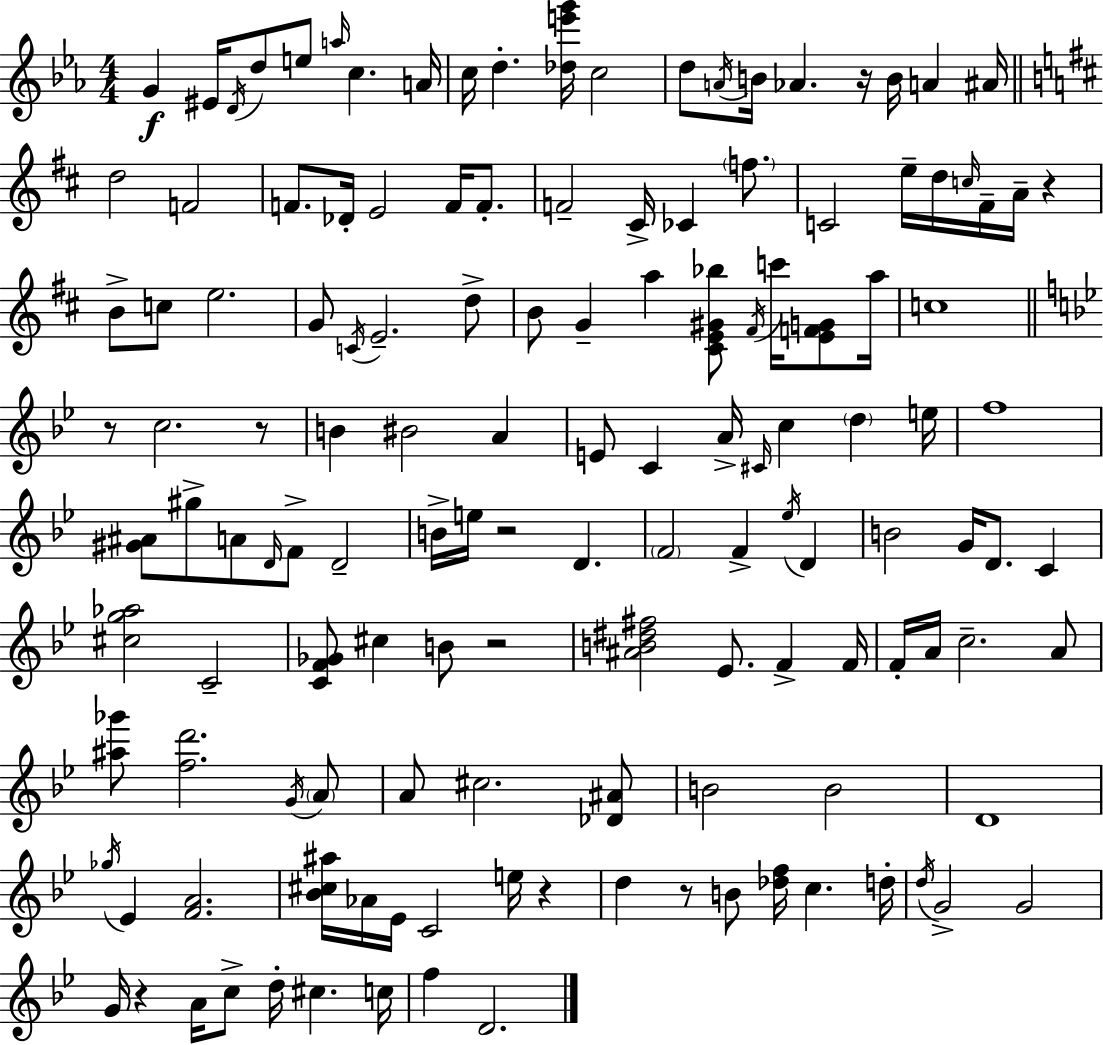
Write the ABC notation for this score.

X:1
T:
M:4/4
L:1/8
K:Eb
!f!G2 ^E/2 {/D/2} d =e {=a/2} c3 =A/2 | c/2 .d3 [_d=e'g']/2 c4 | d {/=A/2} =B/2 _A3 z/2 =B/2 =A2 ^A/2 ||
K:D
d4 =F4 | =F3/2 ._D/2 E4 =F/2 .=F3/2 | !tenuto!=F4 !accent!C/2 _C2 =f3/2 | =C4 !tenuto!e/2 d/2 {=c/2} !tenuto!F/2 !tenuto!A/2 z2 |
!accent!B =c e6 | G {/=C/2} !tenuto!E6 !accent!d | B !tenuto!G2 a2 [CE^G_b] {/F/2} =c'/2 [E=F=G] a/2 | =c8 ||
K:Bb
z c6 z | =B2 ^B4 A2 | =E C2 !accent!A/2 {^C/2} =c2 d2 =e/2 | f8 |
[^G^A] !accent!^g =A {D/2} !accent!F !tenuto!D4 | !accent!=B/2 =e/2 z4 D3 | F4 !accent!F2 {/e/2} D2 | =B4 G/2 D3/2 C2 |
[^cg_a]4 !tenuto!=C4 | [CF_G] ^c2 =B z4 | [^A=B^d^f]4 E3/2 !accent!=F2 =F/2 | .F/2 A/2 !tenuto!c6 A |
[^a_g'] [fd']6 {/=G/2} =A | A ^c6 [_D^A] | =B4 =B4 | D8 |
{/_g/2} E2 [FA]6 | [B^c^a]/2 _A/2 E/2 =C4 =e/2 z2 | d2 z =B [_df]/2 c3 .=d/2 | {/d/2} !accent!G4 G4 |
G/2 z2 A/2 !accent!c .d/2 ^c3 =c/2 | f2 D6 |]